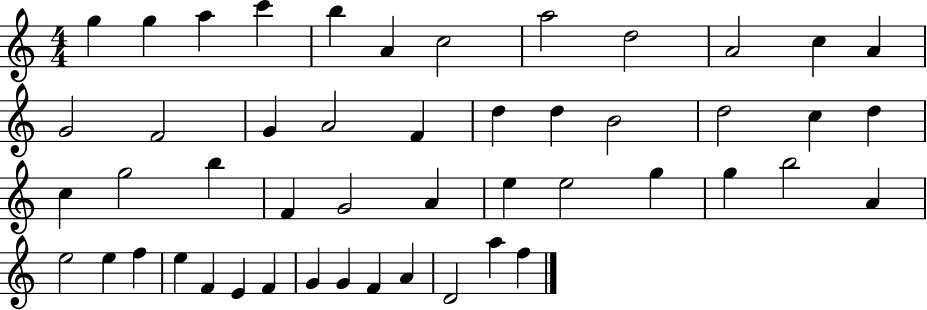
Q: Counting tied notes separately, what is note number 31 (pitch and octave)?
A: E5